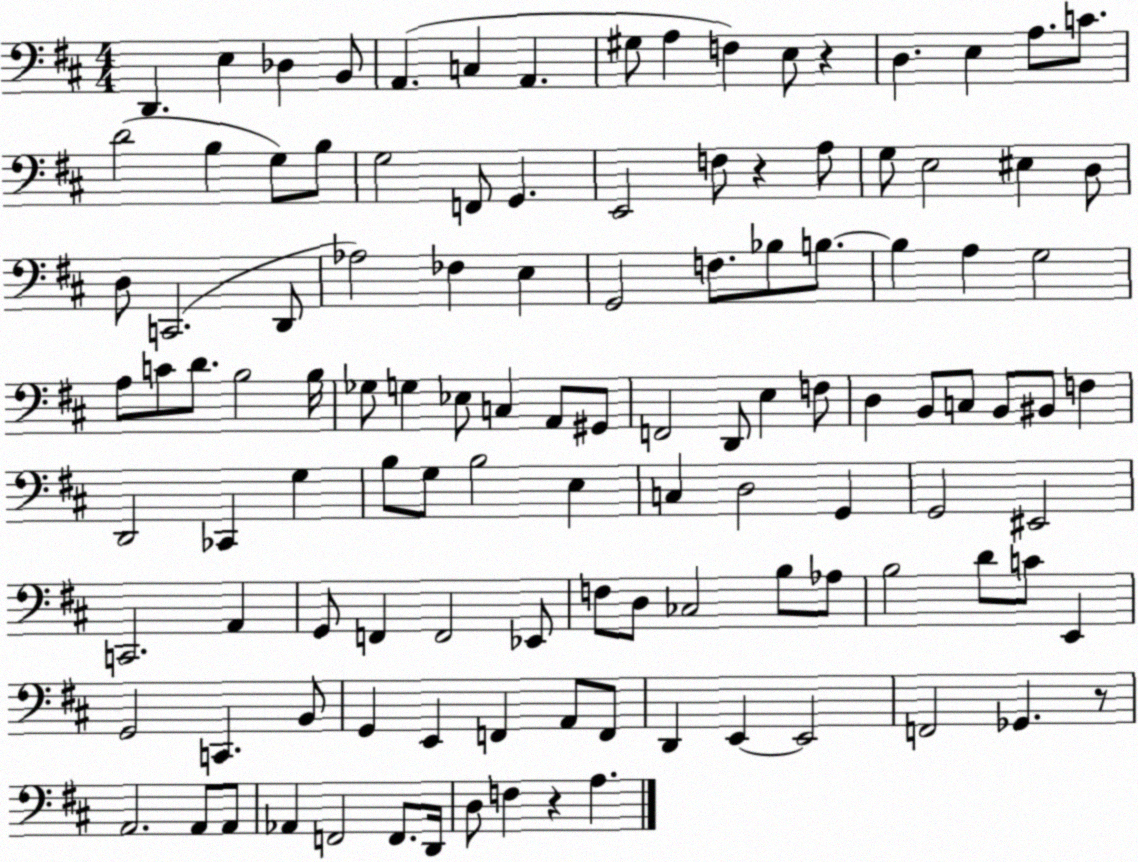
X:1
T:
M:4/4
L:1/8
K:D clef=bass
D,,3 E,2 _D,2 B,, | (A,,3 =C,2 A,,3 | ^G, A,2 =F,2) E, z2 | D,3 E,2 A,3/2 =C3/2 |
(D4 B,2 G,) B, | G,4 =F,, G,,3 | E,,4 =F, z2 A, | G, E,4 ^E,2 D, |
D, (=C,,6 D,, | _A,4) _F,2 E,2 | G,,4 =F,3/2 _B, =B,3/2- | B,2 A,2 G,4 |
A, =C D3/2 B,4 B,/2 | _G, =G,2 _E, =C,2 A,, ^G,, | =F,,4 D,, E,2 =F, | D,2 B,, =C, B,, ^B,, =F,2 |
D,,4 _C,,2 G,2 | B, G, B,4 E,2 | =C,2 D,4 G,,2 | G,,4 ^E,,4 |
=C,,6 A,,2 | G,, =F,,2 =F,,4 _E,, | =F, D, _C,4 B, _A, | B,4 D =C E,,2 |
G,,4 =C,,3 B,, | G,,2 E,,2 =F,,2 A,, =F,, | D,,2 E,,2- E,,4 | =F,,4 _G,,3 z |
A,,6 A,, A,, | _A,,2 =F,,4 =F,,3/2 D,,/2 | D, =F,2 z2 A,3 |]